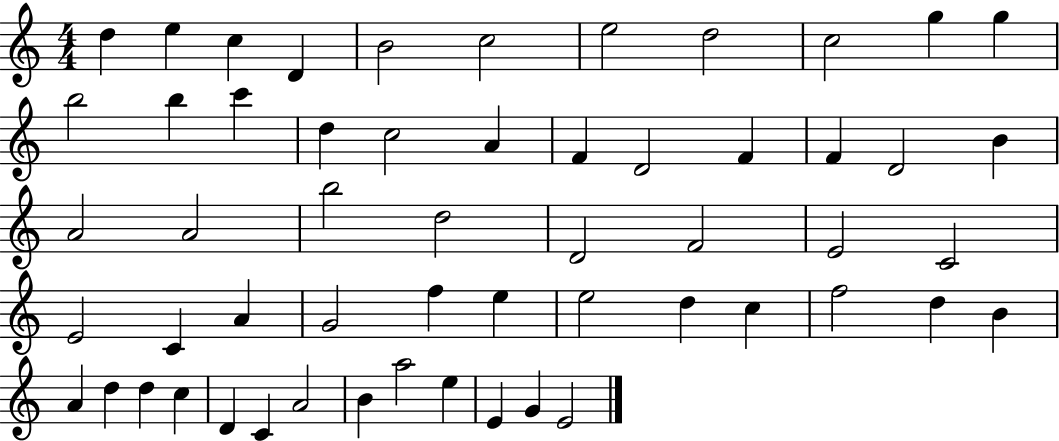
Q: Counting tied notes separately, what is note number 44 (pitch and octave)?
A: A4